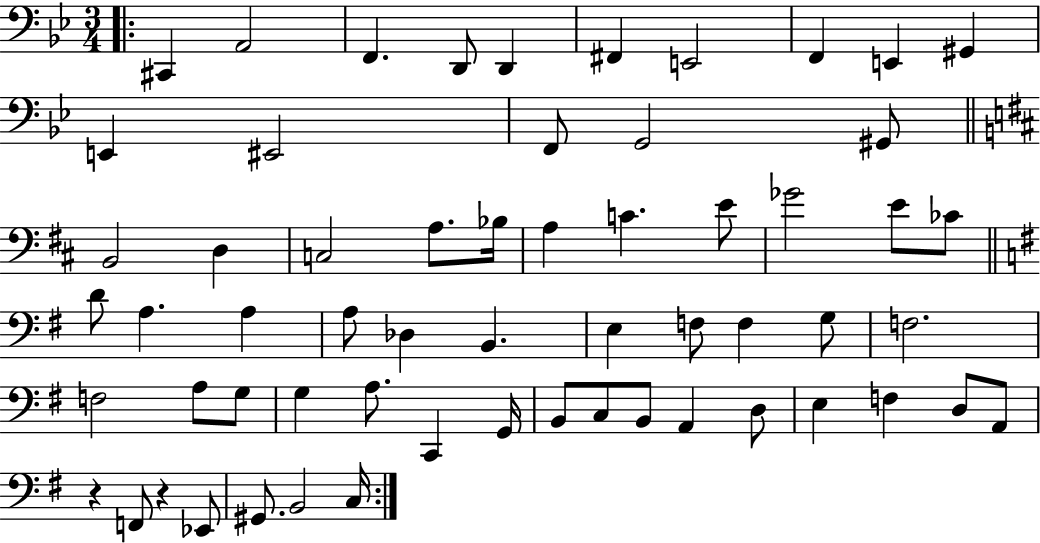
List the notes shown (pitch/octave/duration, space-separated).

C#2/q A2/h F2/q. D2/e D2/q F#2/q E2/h F2/q E2/q G#2/q E2/q E#2/h F2/e G2/h G#2/e B2/h D3/q C3/h A3/e. Bb3/s A3/q C4/q. E4/e Gb4/h E4/e Cb4/e D4/e A3/q. A3/q A3/e Db3/q B2/q. E3/q F3/e F3/q G3/e F3/h. F3/h A3/e G3/e G3/q A3/e. C2/q G2/s B2/e C3/e B2/e A2/q D3/e E3/q F3/q D3/e A2/e R/q F2/e R/q Eb2/e G#2/e. B2/h C3/s